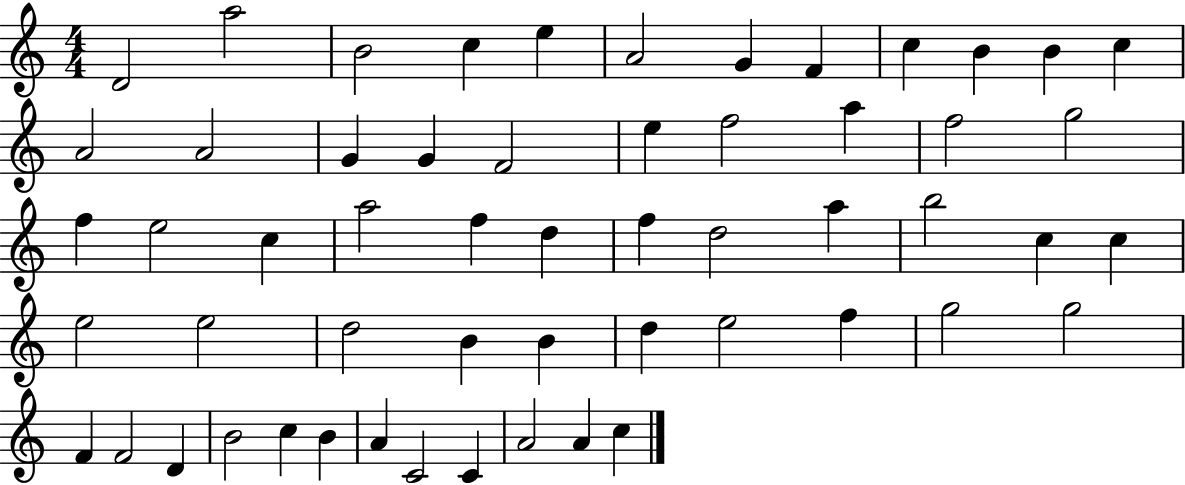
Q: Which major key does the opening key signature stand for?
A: C major